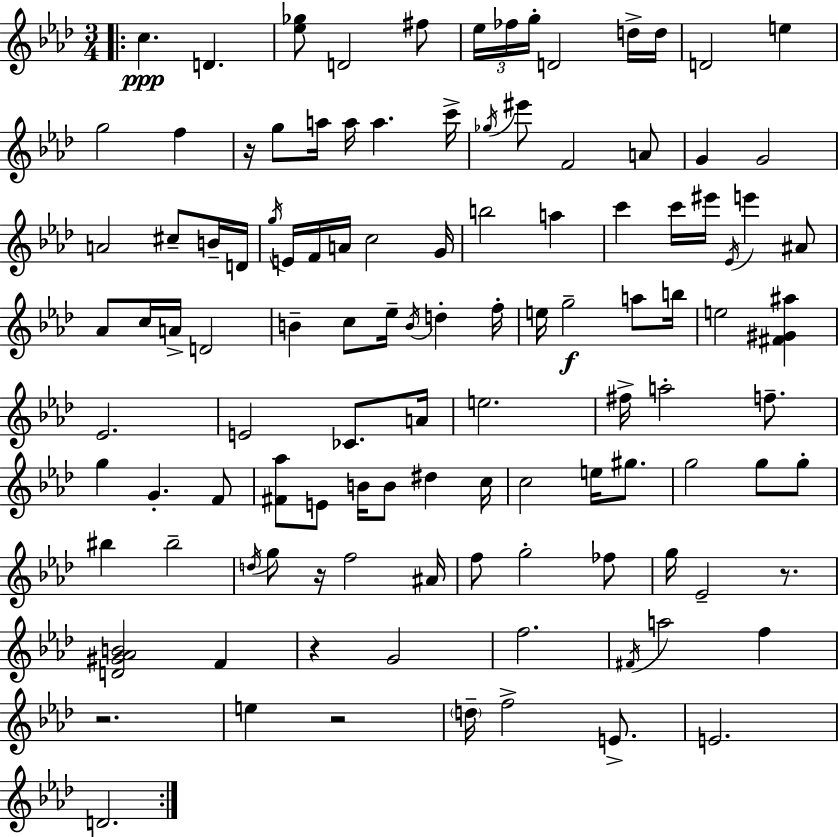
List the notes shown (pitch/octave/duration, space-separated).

C5/q. D4/q. [Eb5,Gb5]/e D4/h F#5/e 3(Eb5/s Fb5/s G5/s) D4/h D5/s D5/s D4/h E5/q G5/h F5/q R/s G5/e A5/s A5/s A5/q. C6/s {Gb5/s} E#6/e F4/h A4/e G4/q G4/h A4/h C#5/e B4/s D4/s {G5/s} E4/s F4/s A4/s C5/h G4/s B5/h A5/q C6/q C6/s E#6/s {Eb4/s} E6/q A#4/e Ab4/e C5/s A4/s D4/h B4/q C5/e Eb5/s {B4/s} D5/q F5/s E5/s G5/h A5/e B5/s E5/h [F#4,G#4,A#5]/q Eb4/h. E4/h Cb4/e. A4/s E5/h. F#5/s A5/h F5/e. G5/q G4/q. F4/e [F#4,Ab5]/e E4/e B4/s B4/e D#5/q C5/s C5/h E5/s G#5/e. G5/h G5/e G5/e B#5/q B#5/h {D5/s} G5/e R/s F5/h A#4/s F5/e G5/h Fb5/e G5/s Eb4/h R/e. [D4,G#4,Ab4,B4]/h F4/q R/q G4/h F5/h. {F#4/s} A5/h F5/q R/h. E5/q R/h D5/s F5/h E4/e. E4/h. D4/h.